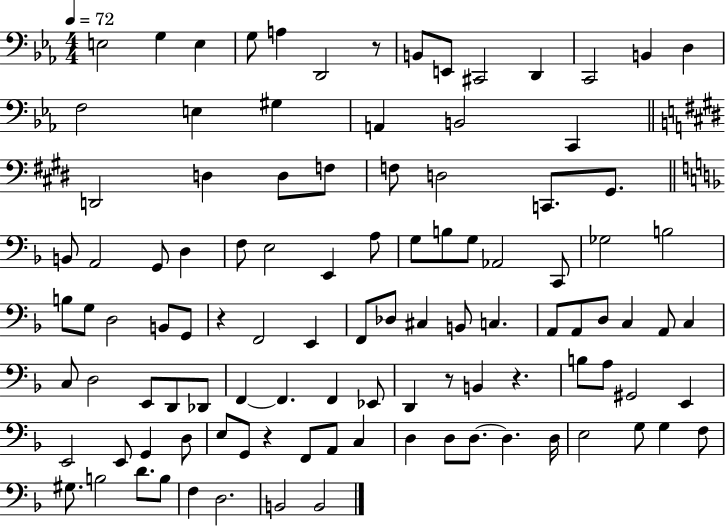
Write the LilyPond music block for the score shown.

{
  \clef bass
  \numericTimeSignature
  \time 4/4
  \key ees \major
  \tempo 4 = 72
  e2 g4 e4 | g8 a4 d,2 r8 | b,8 e,8 cis,2 d,4 | c,2 b,4 d4 | \break f2 e4 gis4 | a,4 b,2 c,4 | \bar "||" \break \key e \major d,2 d4 d8 f8 | f8 d2 c,8. gis,8. | \bar "||" \break \key f \major b,8 a,2 g,8 d4 | f8 e2 e,4 a8 | g8 b8 g8 aes,2 c,8 | ges2 b2 | \break b8 g8 d2 b,8 g,8 | r4 f,2 e,4 | f,8 des8 cis4 b,8 c4. | a,8 a,8 d8 c4 a,8 c4 | \break c8 d2 e,8 d,8 des,8 | f,4~ f,4. f,4 ees,8 | d,4 r8 b,4 r4. | b8 a8 gis,2 e,4 | \break e,2 e,8 g,4 d8 | e8 g,8 r4 f,8 a,8 c4 | d4 d8 d8.~ d4. d16 | e2 g8 g4 f8 | \break gis8. b2 d'8. b8 | f4 d2. | b,2 b,2 | \bar "|."
}